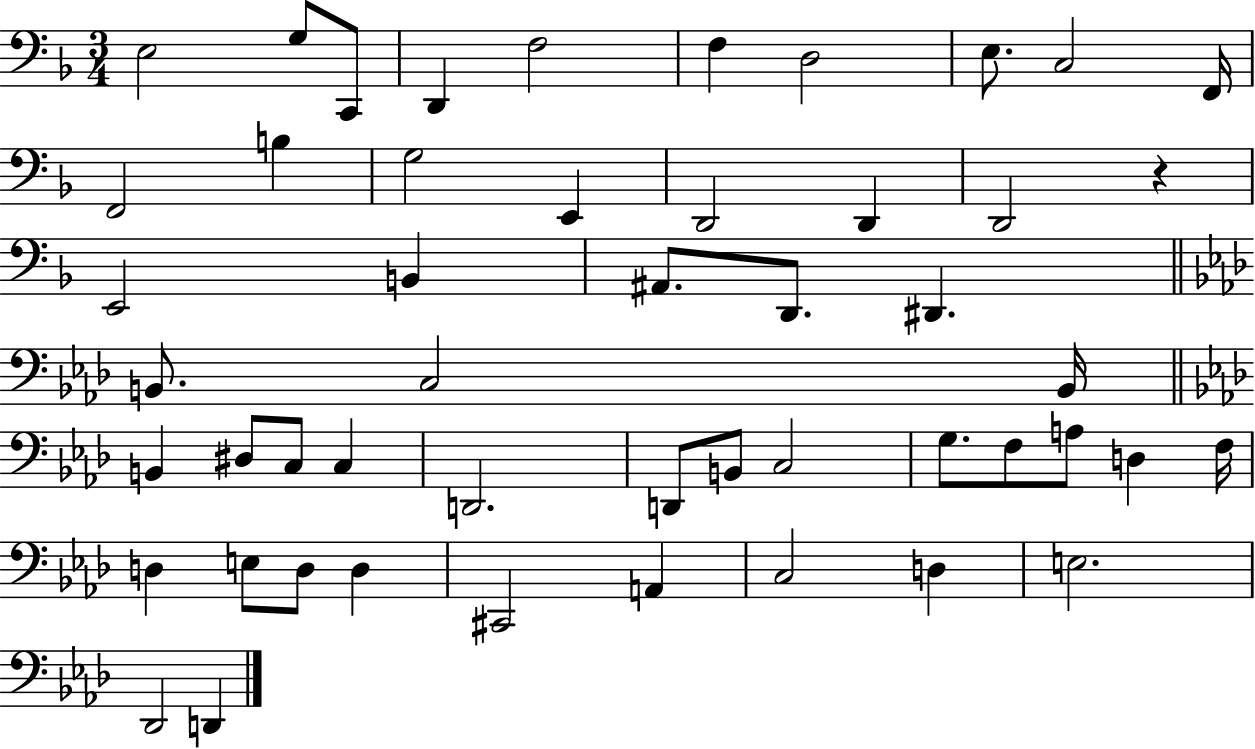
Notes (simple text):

E3/h G3/e C2/e D2/q F3/h F3/q D3/h E3/e. C3/h F2/s F2/h B3/q G3/h E2/q D2/h D2/q D2/h R/q E2/h B2/q A#2/e. D2/e. D#2/q. B2/e. C3/h B2/s B2/q D#3/e C3/e C3/q D2/h. D2/e B2/e C3/h G3/e. F3/e A3/e D3/q F3/s D3/q E3/e D3/e D3/q C#2/h A2/q C3/h D3/q E3/h. Db2/h D2/q